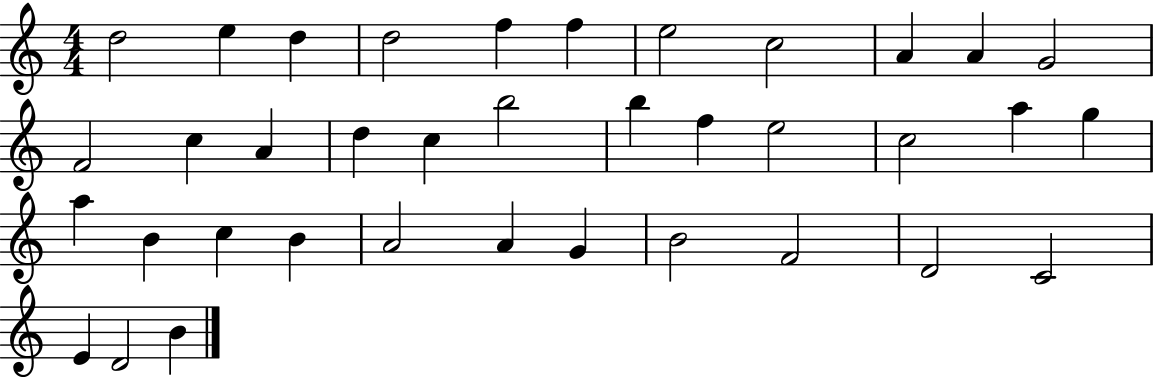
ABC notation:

X:1
T:
M:4/4
L:1/8
K:C
d4 e2 d2 | d4 f2 f2 | e4 c4 | A2 A2 G4 |
F4 c2 A2 | d2 c2 b4 | b2 f2 e4 | c4 a2 g2 |
a2 B2 c2 B2 | A4 A2 G2 | B4 F4 | D4 C4 |
E2 D4 B2 |]